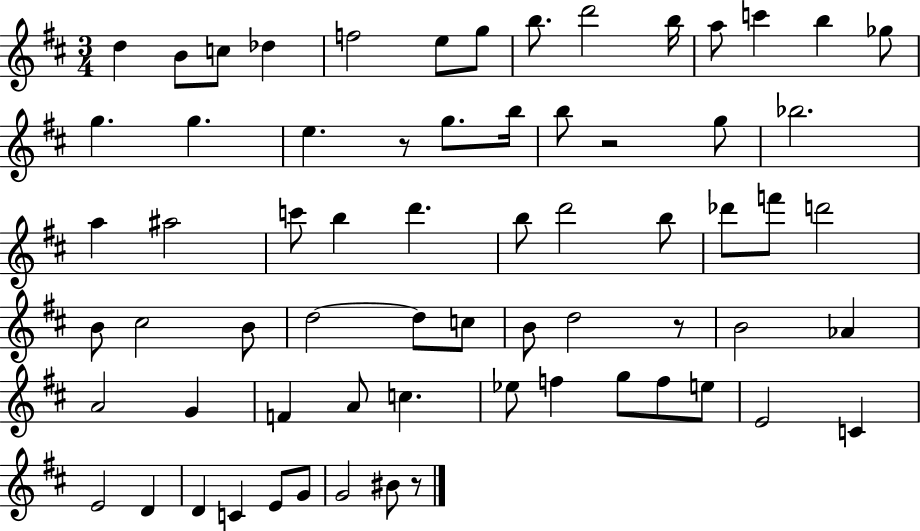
X:1
T:
M:3/4
L:1/8
K:D
d2 B =c _d2 | =f4 e g | b3/2 d'4 b/2 | a =c'2 b2 _g |
g3 g3 | e3 z g3/2 b/2 | b z4 g | _b6 |
a2 ^a4 | =c' b2 d'3 | b d'4 b | _d' =f' =d'4 |
B c4 B | d4- d =c | B d4 z | B4 _A2 |
A4 G2 | =F2 A =c3 | _e =f2 g =f =e | E4 =C2 |
E4 D2 | D2 =C2 E G | G4 ^B z |]